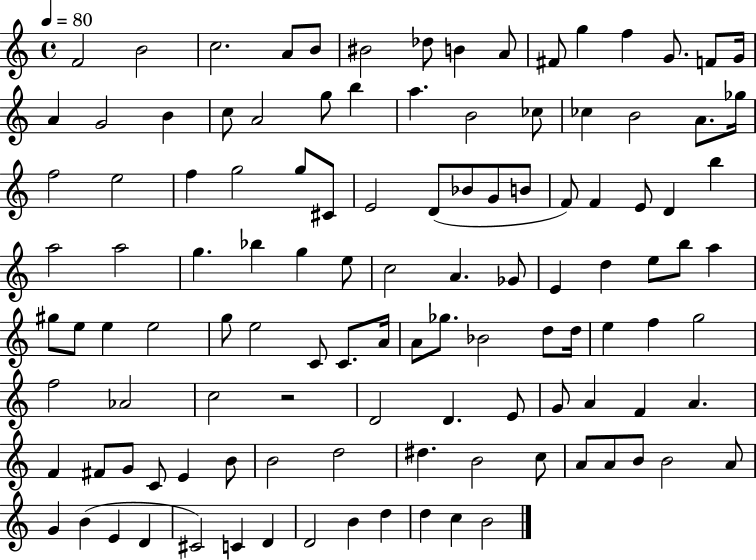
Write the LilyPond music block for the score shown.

{
  \clef treble
  \time 4/4
  \defaultTimeSignature
  \key c \major
  \tempo 4 = 80
  f'2 b'2 | c''2. a'8 b'8 | bis'2 des''8 b'4 a'8 | fis'8 g''4 f''4 g'8. f'8 g'16 | \break a'4 g'2 b'4 | c''8 a'2 g''8 b''4 | a''4. b'2 ces''8 | ces''4 b'2 a'8. ges''16 | \break f''2 e''2 | f''4 g''2 g''8 cis'8 | e'2 d'8( bes'8 g'8 b'8 | f'8) f'4 e'8 d'4 b''4 | \break a''2 a''2 | g''4. bes''4 g''4 e''8 | c''2 a'4. ges'8 | e'4 d''4 e''8 b''8 a''4 | \break gis''8 e''8 e''4 e''2 | g''8 e''2 c'8 c'8. a'16 | a'8 ges''8. bes'2 d''8 d''16 | e''4 f''4 g''2 | \break f''2 aes'2 | c''2 r2 | d'2 d'4. e'8 | g'8 a'4 f'4 a'4. | \break f'4 fis'8 g'8 c'8 e'4 b'8 | b'2 d''2 | dis''4. b'2 c''8 | a'8 a'8 b'8 b'2 a'8 | \break g'4 b'4( e'4 d'4 | cis'2) c'4 d'4 | d'2 b'4 d''4 | d''4 c''4 b'2 | \break \bar "|."
}